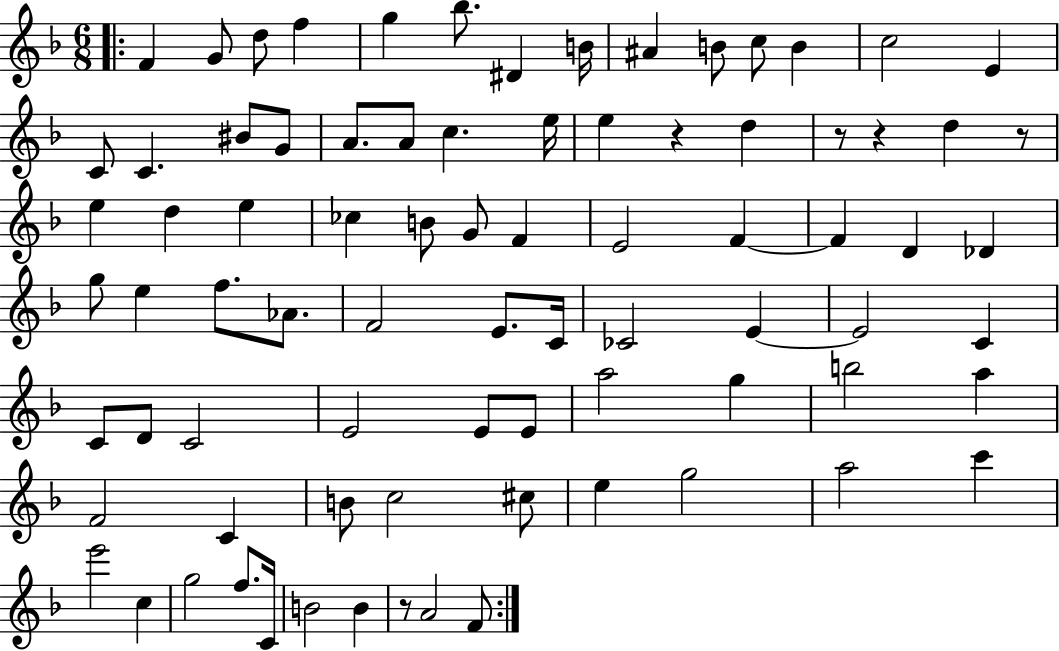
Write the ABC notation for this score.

X:1
T:
M:6/8
L:1/8
K:F
|: F2 G d f2 | g2 b3/2 ^D2 =B/2 | ^A2 =B c =B2 | c4 E2 |
C C3 ^B G | A3/2 A c3 e/2 | e2 z2 d2 | z z2 d2 z |
e2 d2 e2 | _c2 =B G F2 | E4 F2- | F2 D2 _D2 |
g e2 f3/2 _A3/2 | F4 E3/2 C/2 | _C4 E2- | E4 C2 |
C D C4 | E4 E E | a4 g2 | =b4 a2 |
F4 C2 | =B c4 ^c | e2 g4 | a4 c'2 |
e'4 c2 | g4 f3/2 C/2 | =B4 =B2 | z A4 F :|